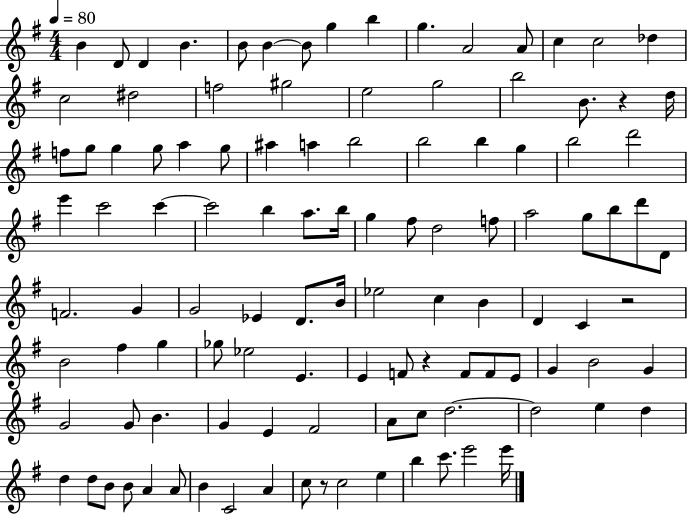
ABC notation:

X:1
T:
M:4/4
L:1/8
Q:1/4=80
K:G
B2 D D2 B3 | B B2- B g2 b2 | g3 A4 A | c2 c4 _d2 |
c4 ^d4 | =f4 ^g4 | e4 g4 | b4 B3/2 z2 d/2 |
=f g g2 g a2 g | ^a2 =a2 b4 | b4 b2 g2 | b4 d'4 |
e'2 c'4 c'2- | c'4 b2 a3/2 b/2 | g2 f d4 =f | a4 g b d' D |
=F6 G2 | G4 _E2 D3/2 B/2 | _e4 c2 B2 | D2 C2 z4 |
B4 f2 g2 | _g _e4 =E3 | E2 =F z2 =F =F E | G2 B4 G2 |
G4 G B3 | G2 E2 F4 | A c d6- | d4 e2 d2 |
d2 d B B A2 A | B2 C4 A2 | c z c4 e2 | b2 c'3/2 e'4 e'/2 |]